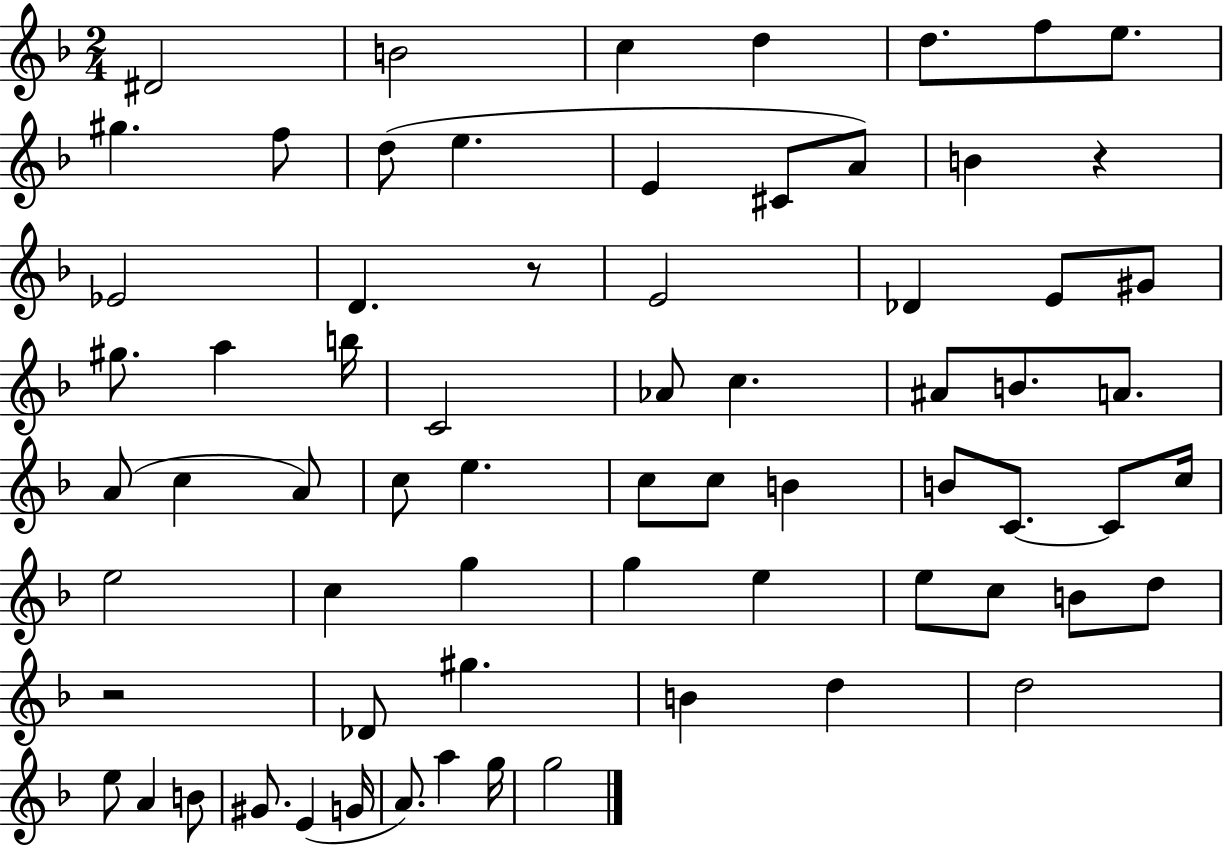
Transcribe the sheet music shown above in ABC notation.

X:1
T:
M:2/4
L:1/8
K:F
^D4 | =B4 | c2 d2 | d3/2 f e3/2 |
^g3 f | (d e3 | E2 ^C A) | =B2 z2 |
_E4 | D3 z | E4 | _D2 E ^G |
^g3/2 a2 =b/2 | C4 | _A c3 | ^A =B3/2 =A3/2 |
(A c2 A) | c e3 | c c =B2 | =B C3/2- C c/2 |
e4 | c2 g2 | g2 e2 | e c =B d |
z4 | _D ^g3 | =B2 d2 | d4 |
e A2 =B | ^G3/2 (E2 =G/2 | A3/2) a2 g/2 | g4 |]